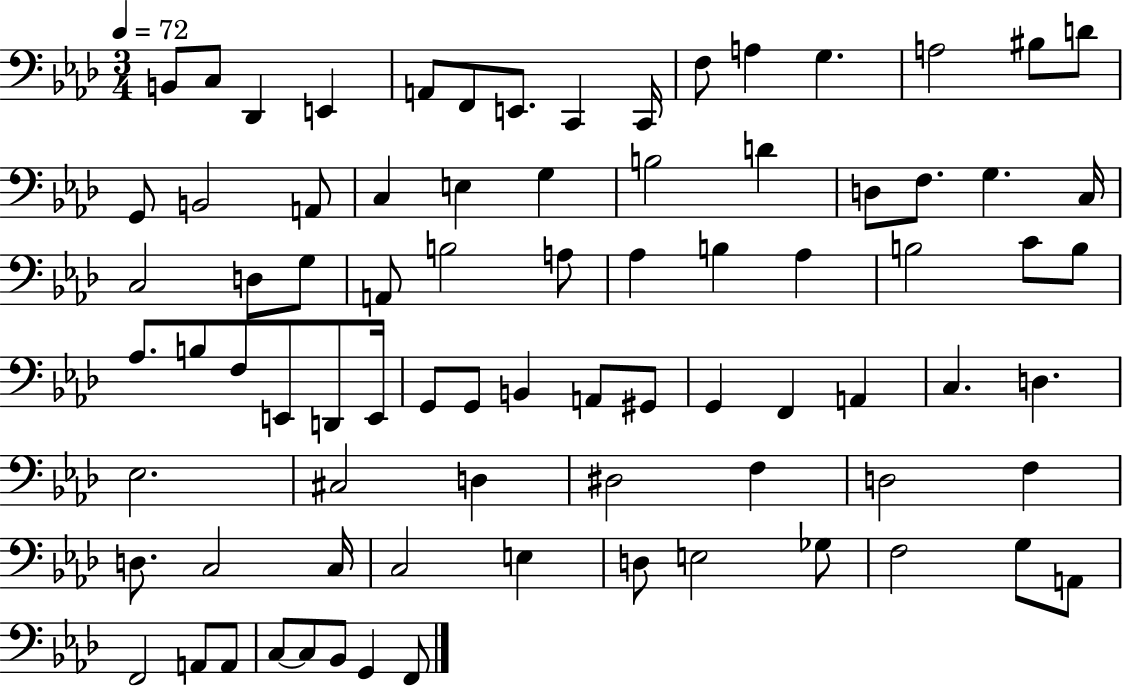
X:1
T:
M:3/4
L:1/8
Q:1/4=72
K:Ab clef=bass
=B,, C, D,,2 =E,,2 | =A,, F,, =E,,3/2 C,,2 C,,/2 | F, =A,2 G,3 | =A,4 ^B, =D |
G,, =B,,4 =A,, | C,2 =E,2 G,2 | =B,4 =D2 | =D, F,3/2 G,3 C,/2 |
C,4 =D, G, | =A,, =B,4 =A, | A,2 =B,2 A,2 | =B,4 C =B, |
A,3/2 =B, F, =E,, =D,, =E,,/2 | G,, G,, =B,,2 =A,, ^G,, | G,,2 F,,2 =A,,2 | C,3 =D,3 |
E,6 | ^C,4 =D,2 | ^D,4 F,2 | =D,4 F,2 |
=D,3/2 C,4 C,/2 | C,4 =E,2 | =D, =E,4 _G, | F,4 G, =A,, |
F,,4 =A,, =A,, | C,- C, B,, G,,2 F,, |]